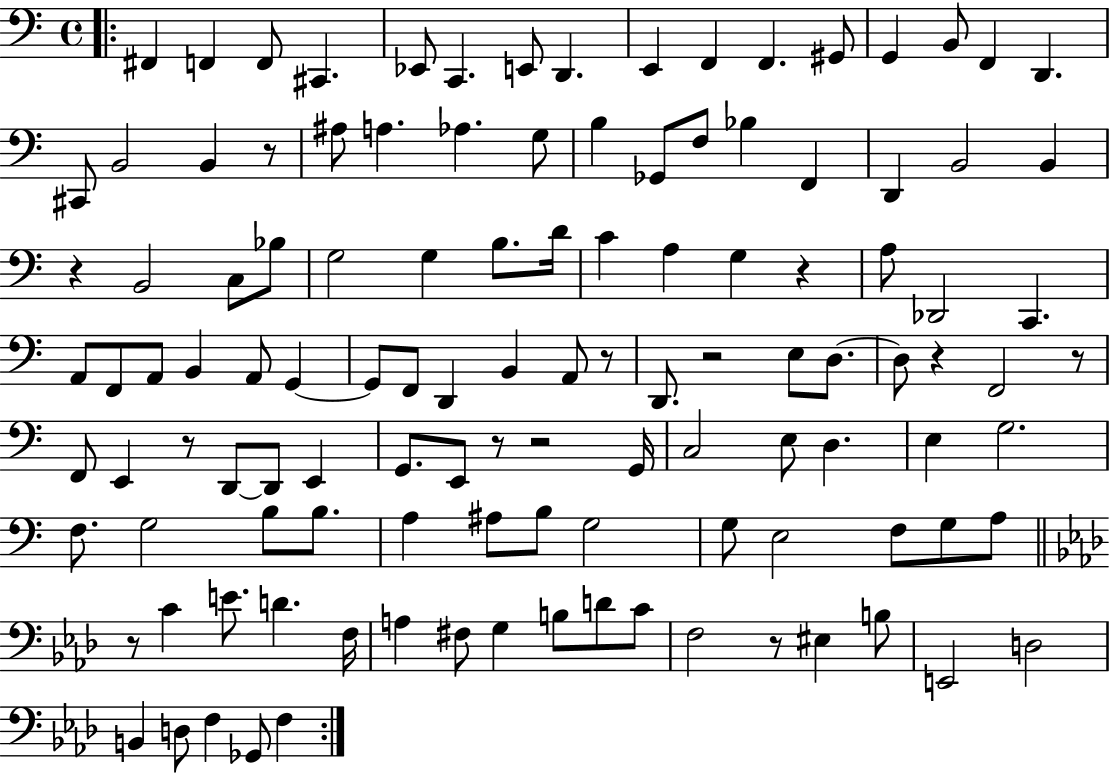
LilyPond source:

{
  \clef bass
  \time 4/4
  \defaultTimeSignature
  \key c \major
  \repeat volta 2 { \bar ".|:" fis,4 f,4 f,8 cis,4. | ees,8 c,4. e,8 d,4. | e,4 f,4 f,4. gis,8 | g,4 b,8 f,4 d,4. | \break cis,8 b,2 b,4 r8 | ais8 a4. aes4. g8 | b4 ges,8 f8 bes4 f,4 | d,4 b,2 b,4 | \break r4 b,2 c8 bes8 | g2 g4 b8. d'16 | c'4 a4 g4 r4 | a8 des,2 c,4. | \break a,8 f,8 a,8 b,4 a,8 g,4~ | g,8 f,8 d,4 b,4 a,8 r8 | d,8. r2 e8 d8.~ | d8 r4 f,2 r8 | \break f,8 e,4 r8 d,8~ d,8 e,4 | g,8. e,8 r8 r2 g,16 | c2 e8 d4. | e4 g2. | \break f8. g2 b8 b8. | a4 ais8 b8 g2 | g8 e2 f8 g8 a8 | \bar "||" \break \key aes \major r8 c'4 e'8. d'4. f16 | a4 fis8 g4 b8 d'8 c'8 | f2 r8 eis4 b8 | e,2 d2 | \break b,4 d8 f4 ges,8 f4 | }
}